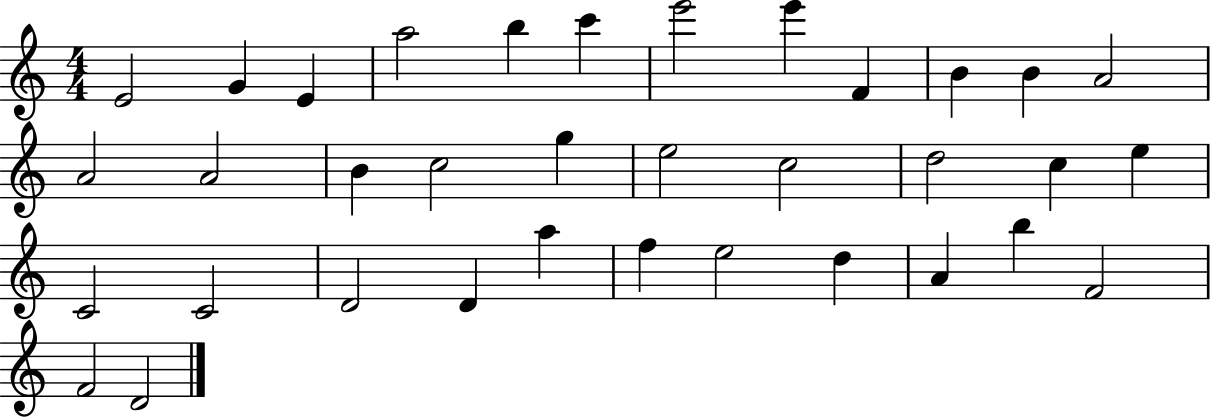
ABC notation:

X:1
T:
M:4/4
L:1/8
K:C
E4 G2 E2 | a4 b2 c'2 | e'4 e'2 F2 | B2 B2 A4 |
A4 A4 | B2 c4 g2 | e4 c4 | d4 c2 e2 |
C4 C4 | D4 D2 a2 | f2 e4 d2 | A2 b2 F4 |
F4 D4 |]